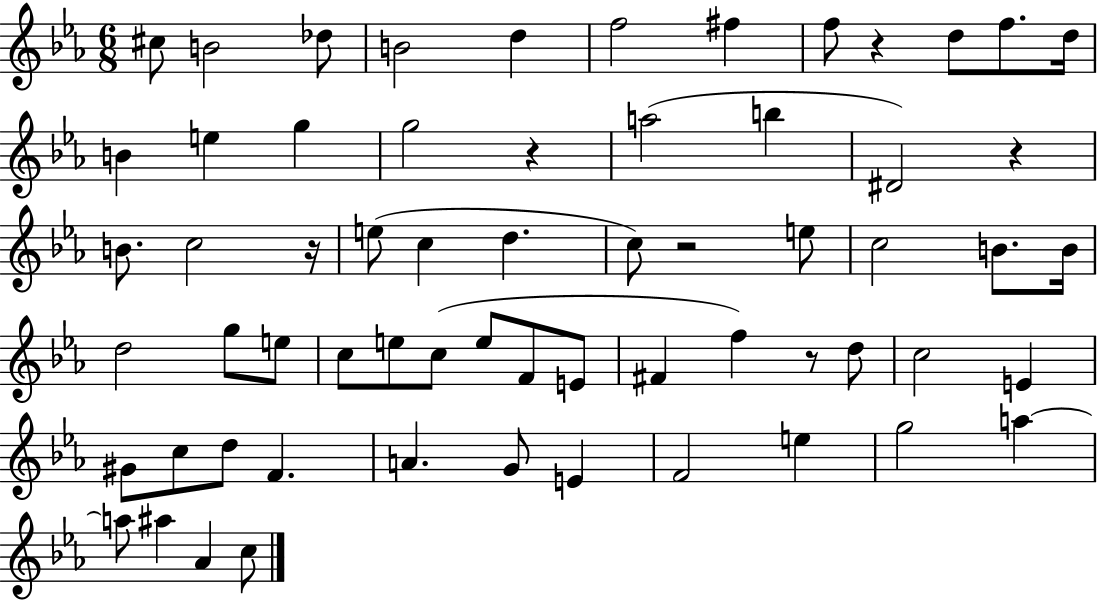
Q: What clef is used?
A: treble